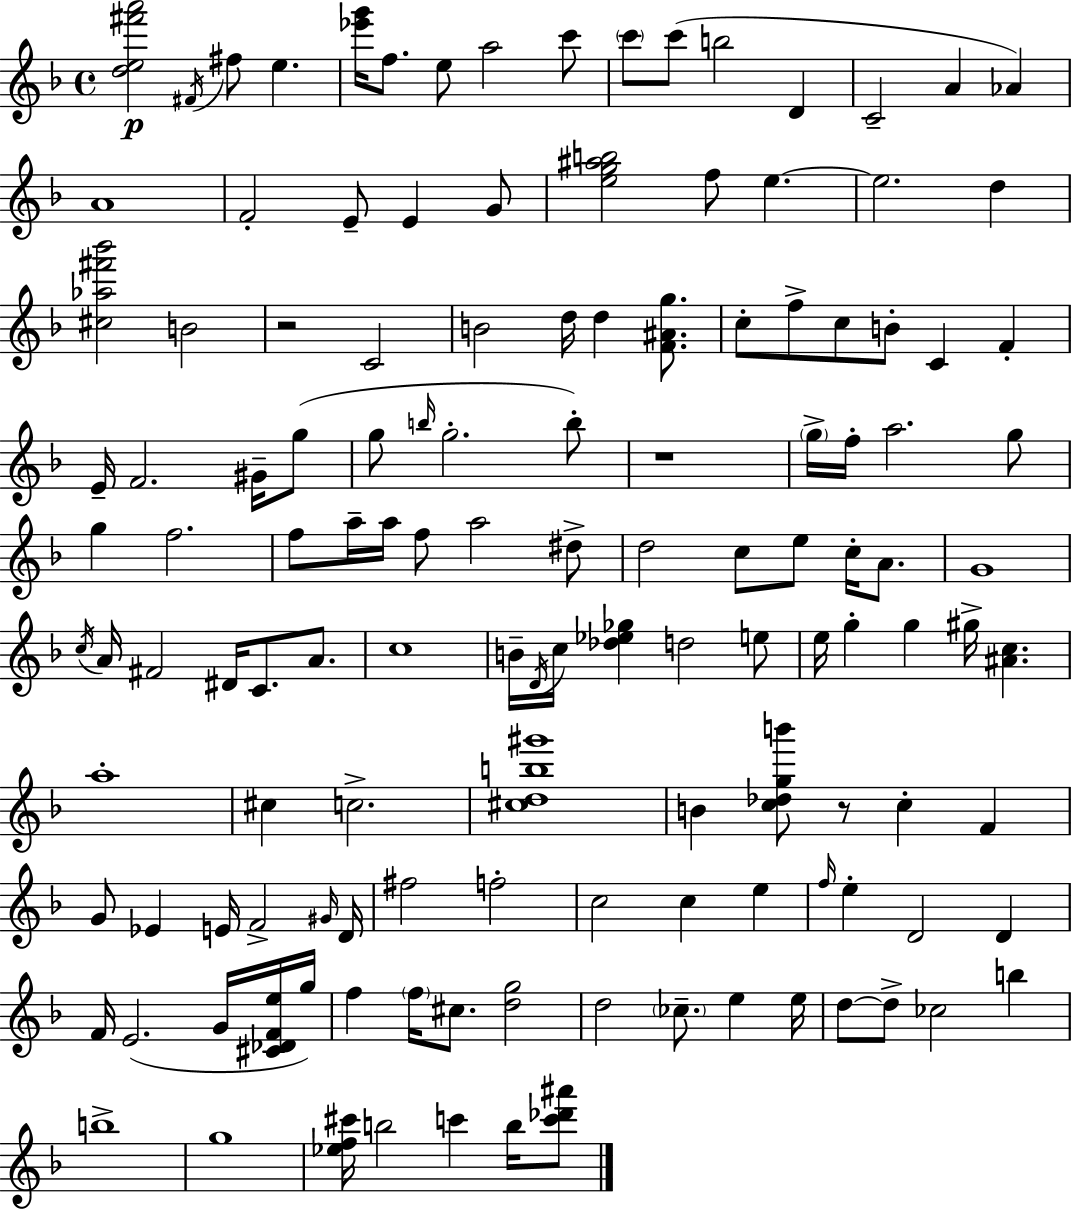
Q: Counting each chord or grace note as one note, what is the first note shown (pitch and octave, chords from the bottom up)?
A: [D5,E5,F#6,A6]